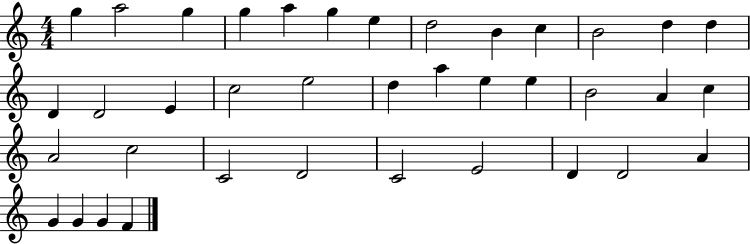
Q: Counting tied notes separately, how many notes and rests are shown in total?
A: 38